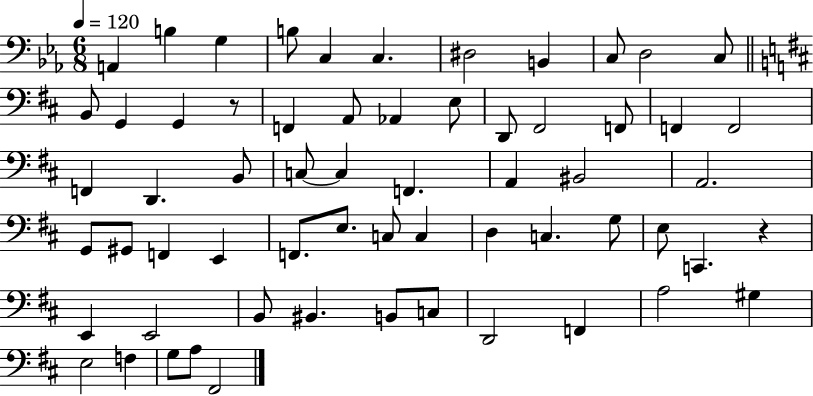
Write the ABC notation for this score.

X:1
T:
M:6/8
L:1/8
Q:1/4=120
K:Eb clef=bass
=A,,2 =B,2 G,2 | =B, C,2 C,3 | ^D,4 =B,,2 | C, D,4 C, ||
K:D clef=bass
B,, G,,2 G,,2 z | =F,,2 A,, _A,,2 E, | D,, F,,4 =F,, | =F,,2 =F,,4 |
=F,,2 D,,3 B,, | =C,- =C,2 =F,,3 | A,,2 ^B,,4 | A,,6 |
G,, ^G,, =F,,2 E,,2 | =F,,3/2 E,3/2 =C, =C,2 | D,2 =C,3 G, | E, =C,,3 z2 |
E,,2 E,,4 | B,, ^B,,3 =B,, =C, | D,,4 =F,,2 | A,4 ^G,2 |
E,4 =F,2 | G, A, F,,4 |]